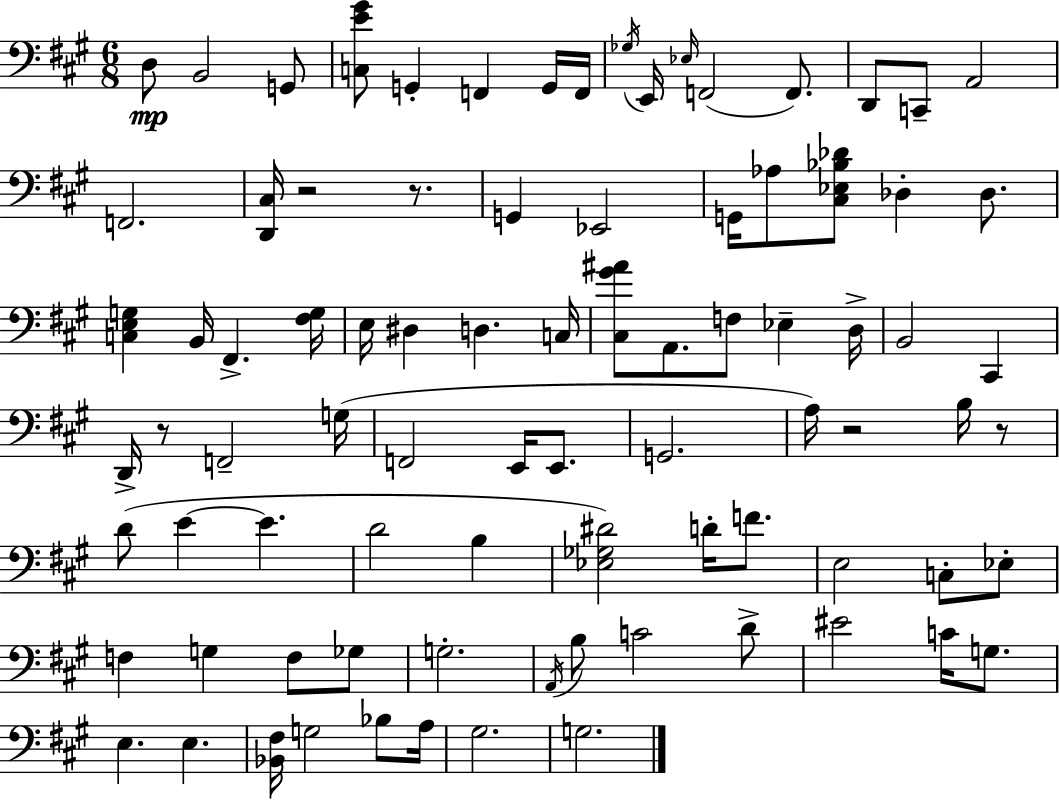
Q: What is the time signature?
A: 6/8